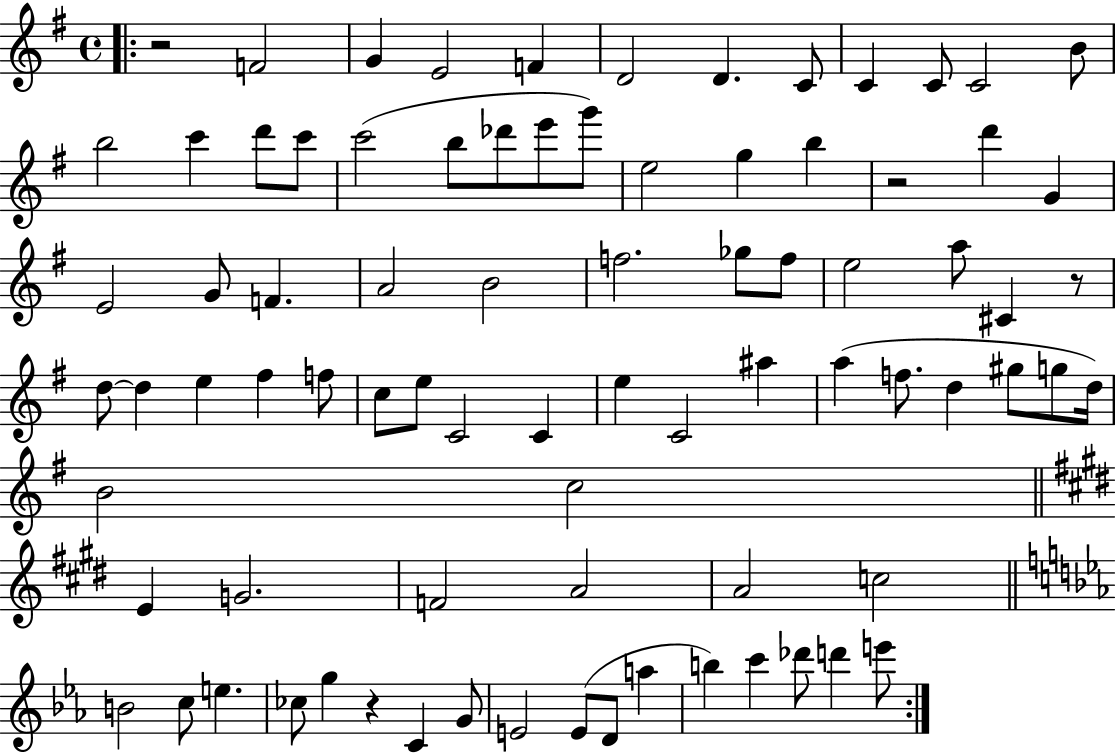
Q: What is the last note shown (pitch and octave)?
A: E6